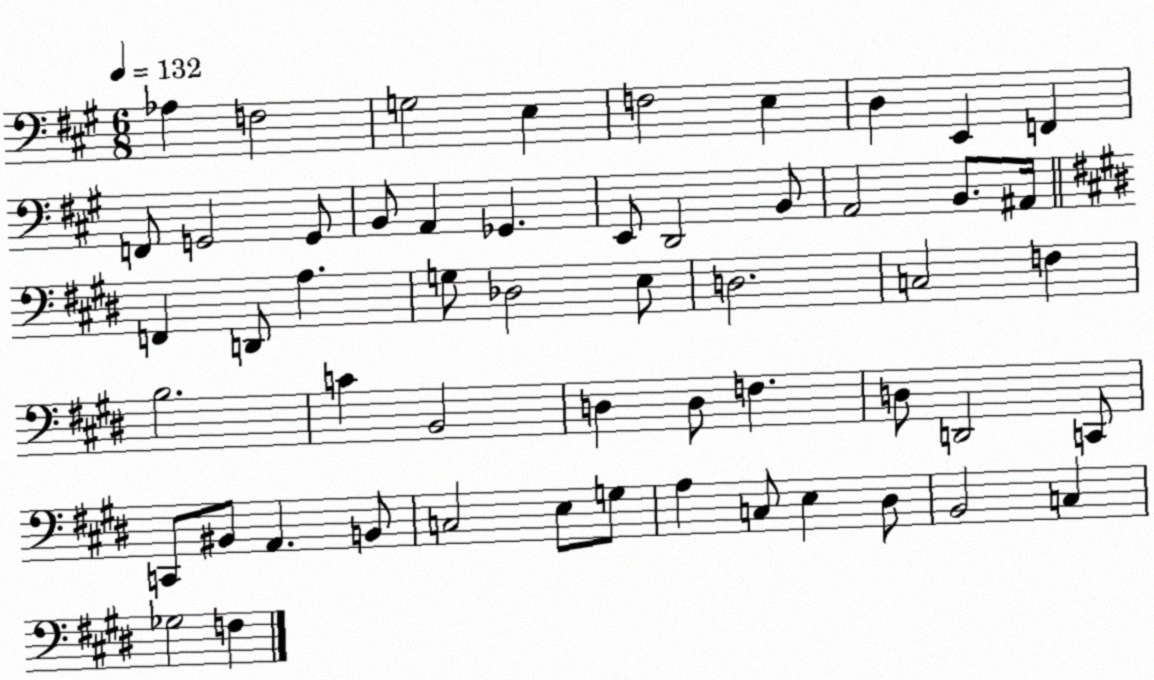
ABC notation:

X:1
T:
M:6/8
L:1/8
Q:1/4=132
K:A clef=bass
_A,2 =F,4 | =G,4 E,2 | =F,4 E,2 | D,2 E,,2 =F,,2 |
=F,, =G,,4 =G,, | B,, A,,2 _G,,3 | E,, D,,4 B,, | A,,4 B,,3/2 ^A,,/2 ||
K:E clef=bass
=F,,2 =D,, A,3 | =G, _D,4 E, | =D,6 | =C,4 =F,2 |
B,6 | =C2 B,,4 | =D,2 =D, =F,3 | =D, =D,,4 =C,, |
=C,, ^B,, A,,3 =B,, | =C,4 E, =G, | A,2 =C, E,2 D, | B,,4 =C,2 |
_G,4 =F,2 |]